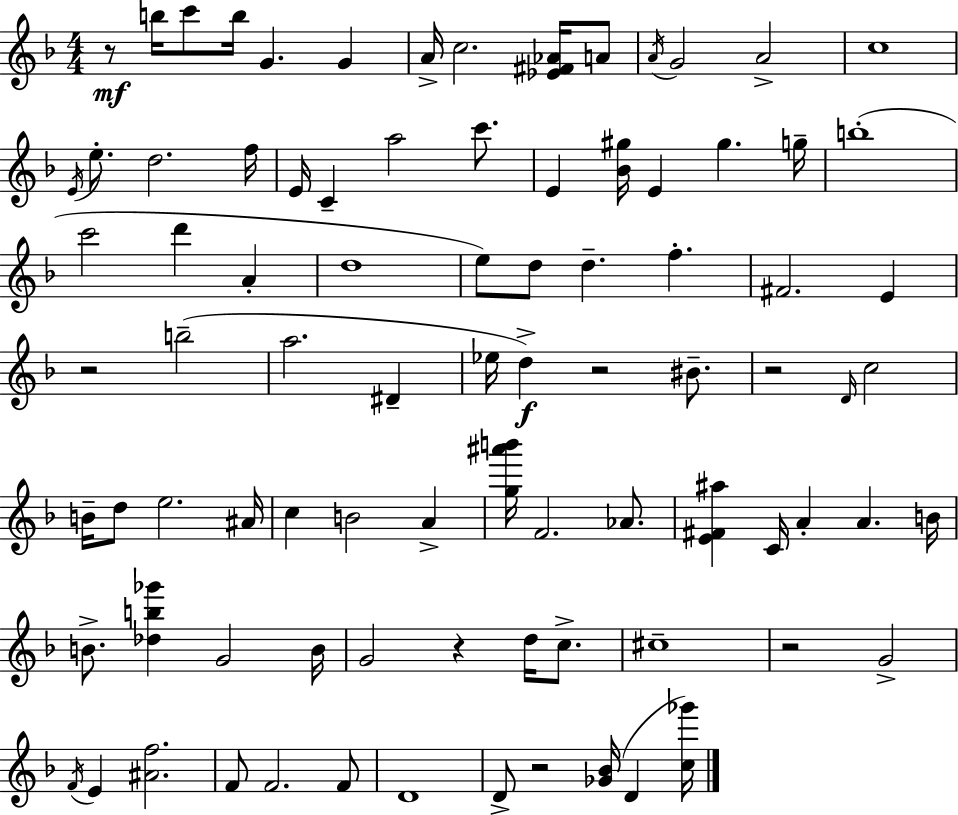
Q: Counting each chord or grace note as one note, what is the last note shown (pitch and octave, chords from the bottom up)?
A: [C5,Gb6]